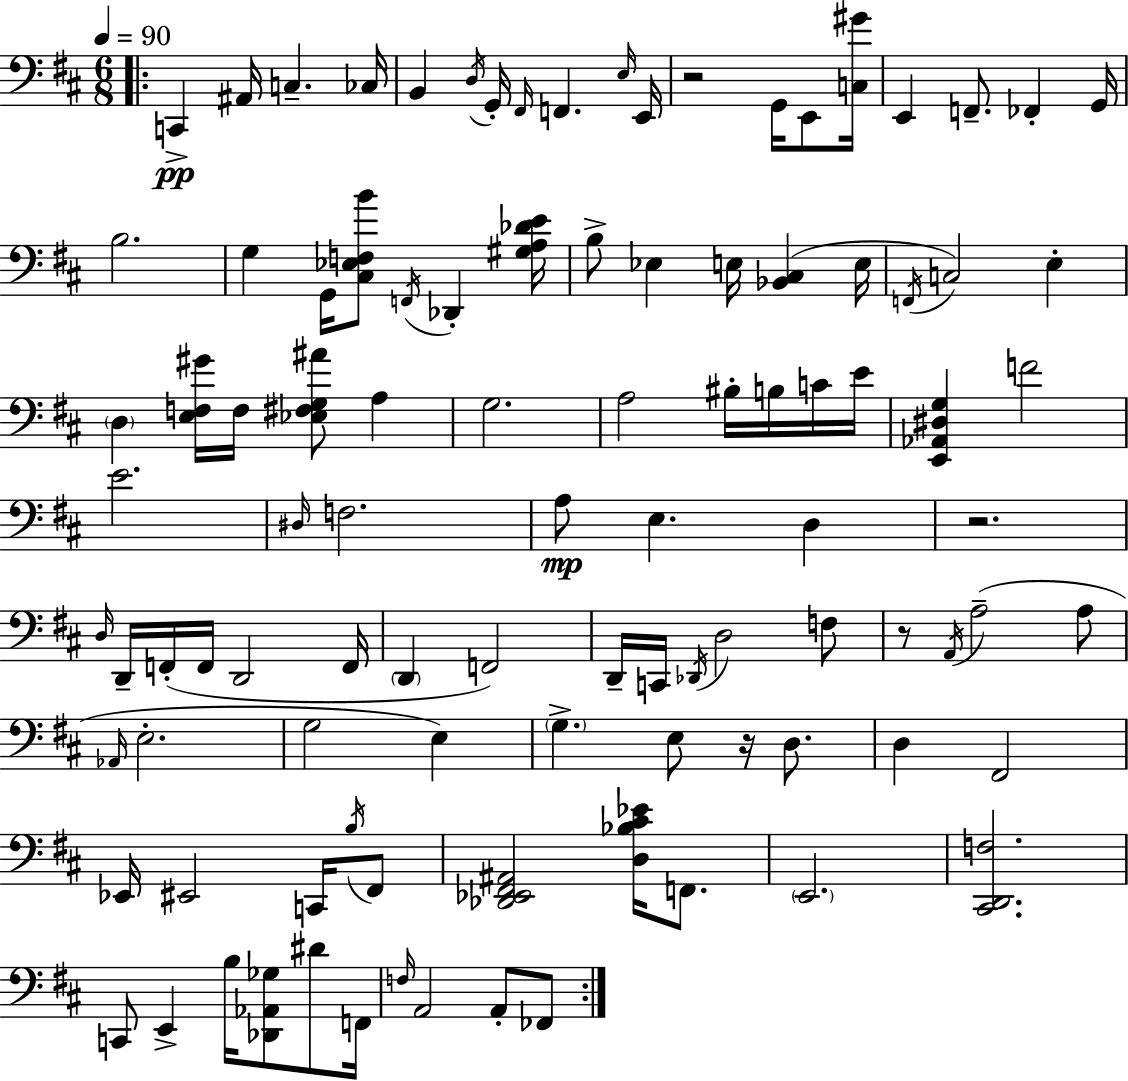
X:1
T:
M:6/8
L:1/8
Q:1/4=90
K:D clef=bass
|: !pp!!accent!=C,,2 ^A,,/2 !tenuto!=C,3 _C,/2 | B,,2 {/D,/2} .G,,/2 {F,,/2} =F,,3 {E,/2} E,,/2 | z4 G,,/2 E,, [=C,^G]/2 | E,,2 !tenuto!=F,,3/2 ._F,,2 G,,/2 |
B,6 | G,2 G,,/2 [C,_E,=F,B] {/=F,,/2} ._D,,2 [^G,A,_D=E]/2 | !accent!B, _E,2 =E,/2 ([_B,,C,]2 =E,/2 | {/=F,,/2} =C,4) .E,2 |
D,2 [E,=F,^G]/2 =F,/2 [_E,^F,=G,^A] =A,2 | G,6 | A,4 .^B,/2 =B,/2 =C/2 E/2 | [E,,_A,,^D,G,]2 =F4 |
E6 | {^D,/2} =F,6 | !mp!A, E,3 D,2 | z6 |
{D,/2} !tenuto!D,,/2 (.=F,,/2 =F,,/2 D,,4 =F,,/2 | D,,2 =F,,4) | !tenuto!D,,/2 =C,,/2 {/_D,,/2} =D,4 =F, | z {/A,,/2} (!tenuto!A,4 A, |
{_A,,/2} .E,6 | G,4 E,2) | !accent!G,3 E, z/2 D,3/2 | D,2 F,,4 |
_E,,/2 ^E,,4 =C,,/2 {/B,/2} F,, | [_D,,_E,,F,,^A,,]4 [=D,_B,C_E]/2 =F,,3/2 | E,,6 | [C,,D,,=F,]6 |
=C,, !accent!E,,2 B,/2 [_D,,_A,,_G,] ^D =F,,/2 | {=F,/2} A,,4 .A,, _F,, :|